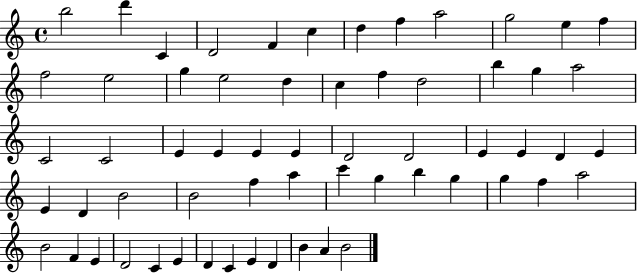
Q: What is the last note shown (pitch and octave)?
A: B4